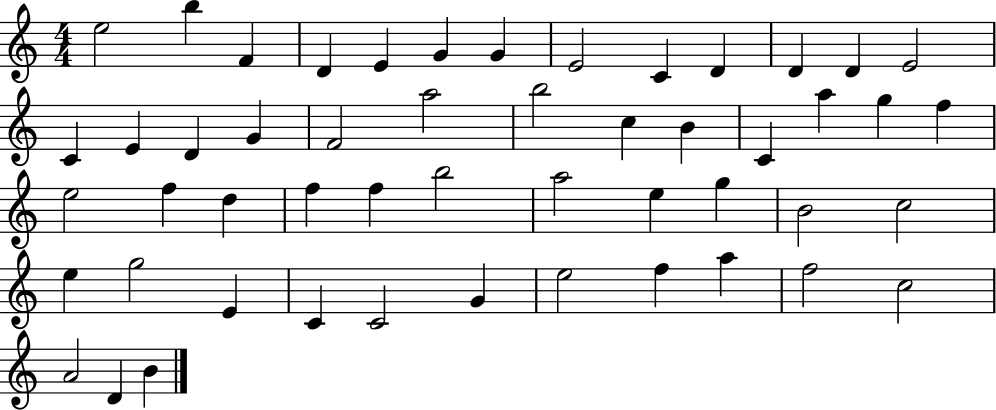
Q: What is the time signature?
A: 4/4